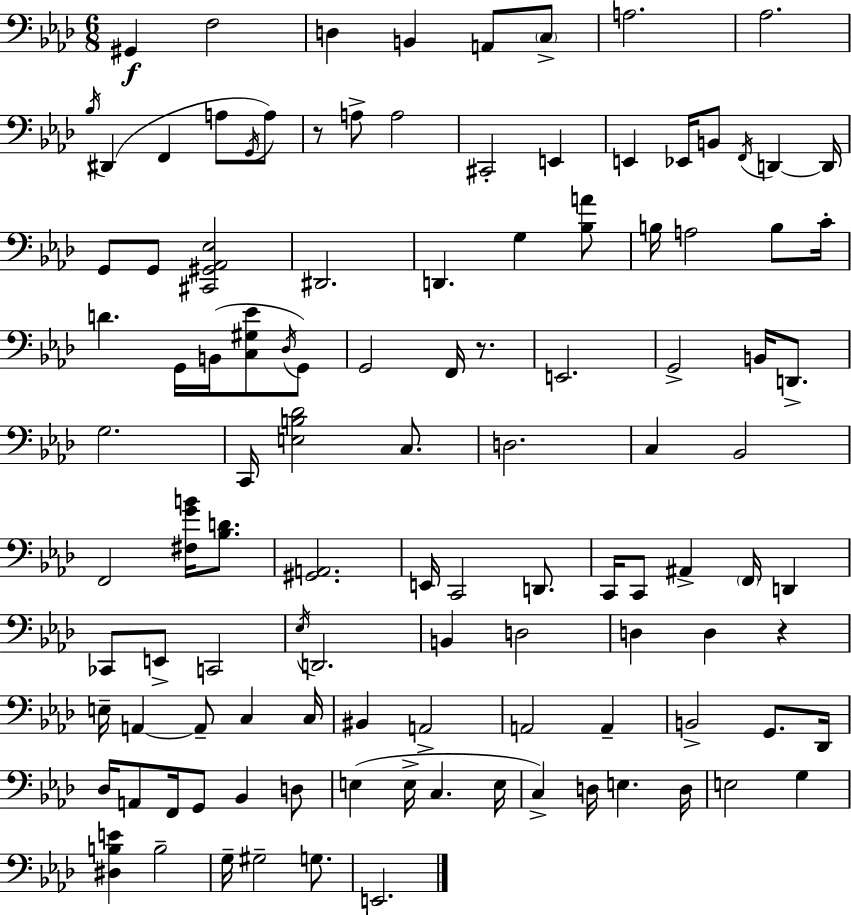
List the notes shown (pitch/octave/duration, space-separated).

G#2/q F3/h D3/q B2/q A2/e C3/e A3/h. Ab3/h. {Bb3/s} D#2/q F2/q A3/e {G2/s} A3/e R/e A3/e A3/h C#2/h E2/q E2/q Eb2/s B2/e {F2/s} D2/q D2/s G2/e G2/e [C#2,G#2,Ab2,Eb3]/h D#2/h. D2/q. G3/q [Bb3,A4]/e B3/s A3/h B3/e C4/s D4/q. G2/s B2/s [C3,G#3,Eb4]/e {Db3/s} G2/e G2/h F2/s R/e. E2/h. G2/h B2/s D2/e. G3/h. C2/s [E3,B3,Db4]/h C3/e. D3/h. C3/q Bb2/h F2/h [F#3,G4,B4]/s [Bb3,D4]/e. [G#2,A2]/h. E2/s C2/h D2/e. C2/s C2/e A#2/q F2/s D2/q Cb2/e E2/e C2/h {Eb3/s} D2/h. B2/q D3/h D3/q D3/q R/q E3/s A2/q A2/e C3/q C3/s B#2/q A2/h A2/h A2/q B2/h G2/e. Db2/s Db3/s A2/e F2/s G2/e Bb2/q D3/e E3/q E3/s C3/q. E3/s C3/q D3/s E3/q. D3/s E3/h G3/q [D#3,B3,E4]/q B3/h G3/s G#3/h G3/e. E2/h.